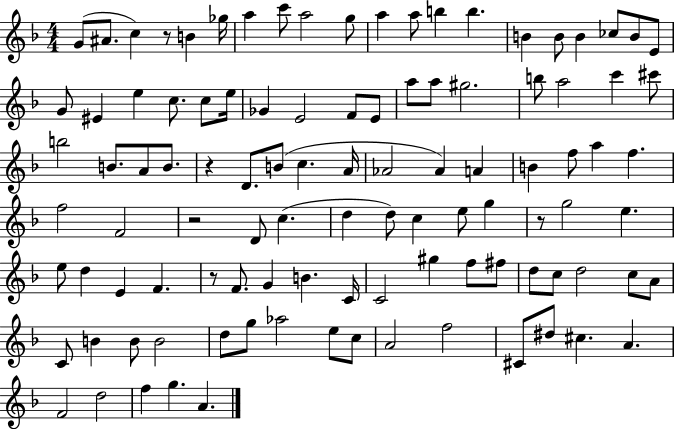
G4/e A#4/e. C5/q R/e B4/q Gb5/s A5/q C6/e A5/h G5/e A5/q A5/e B5/q B5/q. B4/q B4/e B4/q Cb5/e B4/e E4/e G4/e E#4/q E5/q C5/e. C5/e E5/s Gb4/q E4/h F4/e E4/e A5/e A5/e G#5/h. B5/e A5/h C6/q C#6/e B5/h B4/e. A4/e B4/e. R/q D4/e. B4/e C5/q. A4/s Ab4/h Ab4/q A4/q B4/q F5/e A5/q F5/q. F5/h F4/h R/h D4/e C5/q. D5/q D5/e C5/q E5/e G5/q R/e G5/h E5/q. E5/e D5/q E4/q F4/q. R/e F4/e. G4/q B4/q. C4/s C4/h G#5/q F5/e F#5/e D5/e C5/e D5/h C5/e A4/e C4/e B4/q B4/e B4/h D5/e G5/e Ab5/h E5/e C5/e A4/h F5/h C#4/e D#5/e C#5/q. A4/q. F4/h D5/h F5/q G5/q. A4/q.